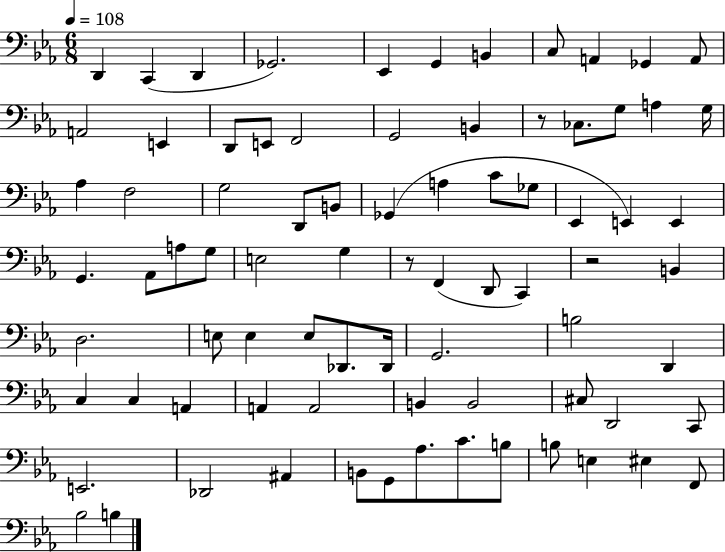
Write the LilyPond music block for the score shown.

{
  \clef bass
  \numericTimeSignature
  \time 6/8
  \key ees \major
  \tempo 4 = 108
  d,4 c,4( d,4 | ges,2.) | ees,4 g,4 b,4 | c8 a,4 ges,4 a,8 | \break a,2 e,4 | d,8 e,8 f,2 | g,2 b,4 | r8 ces8. g8 a4 g16 | \break aes4 f2 | g2 d,8 b,8 | ges,4( a4 c'8 ges8 | ees,4 e,4) e,4 | \break g,4. aes,8 a8 g8 | e2 g4 | r8 f,4( d,8 c,4) | r2 b,4 | \break d2. | e8 e4 e8 des,8. des,16 | g,2. | b2 d,4 | \break c4 c4 a,4 | a,4 a,2 | b,4 b,2 | cis8 d,2 c,8 | \break e,2. | des,2 ais,4 | b,8 g,8 aes8. c'8. b8 | b8 e4 eis4 f,8 | \break bes2 b4 | \bar "|."
}